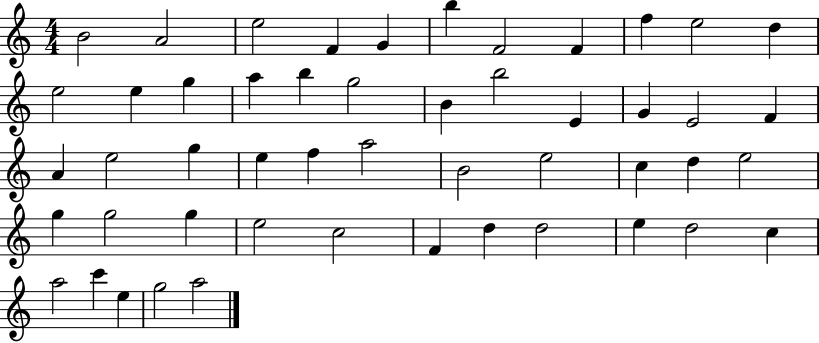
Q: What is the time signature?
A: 4/4